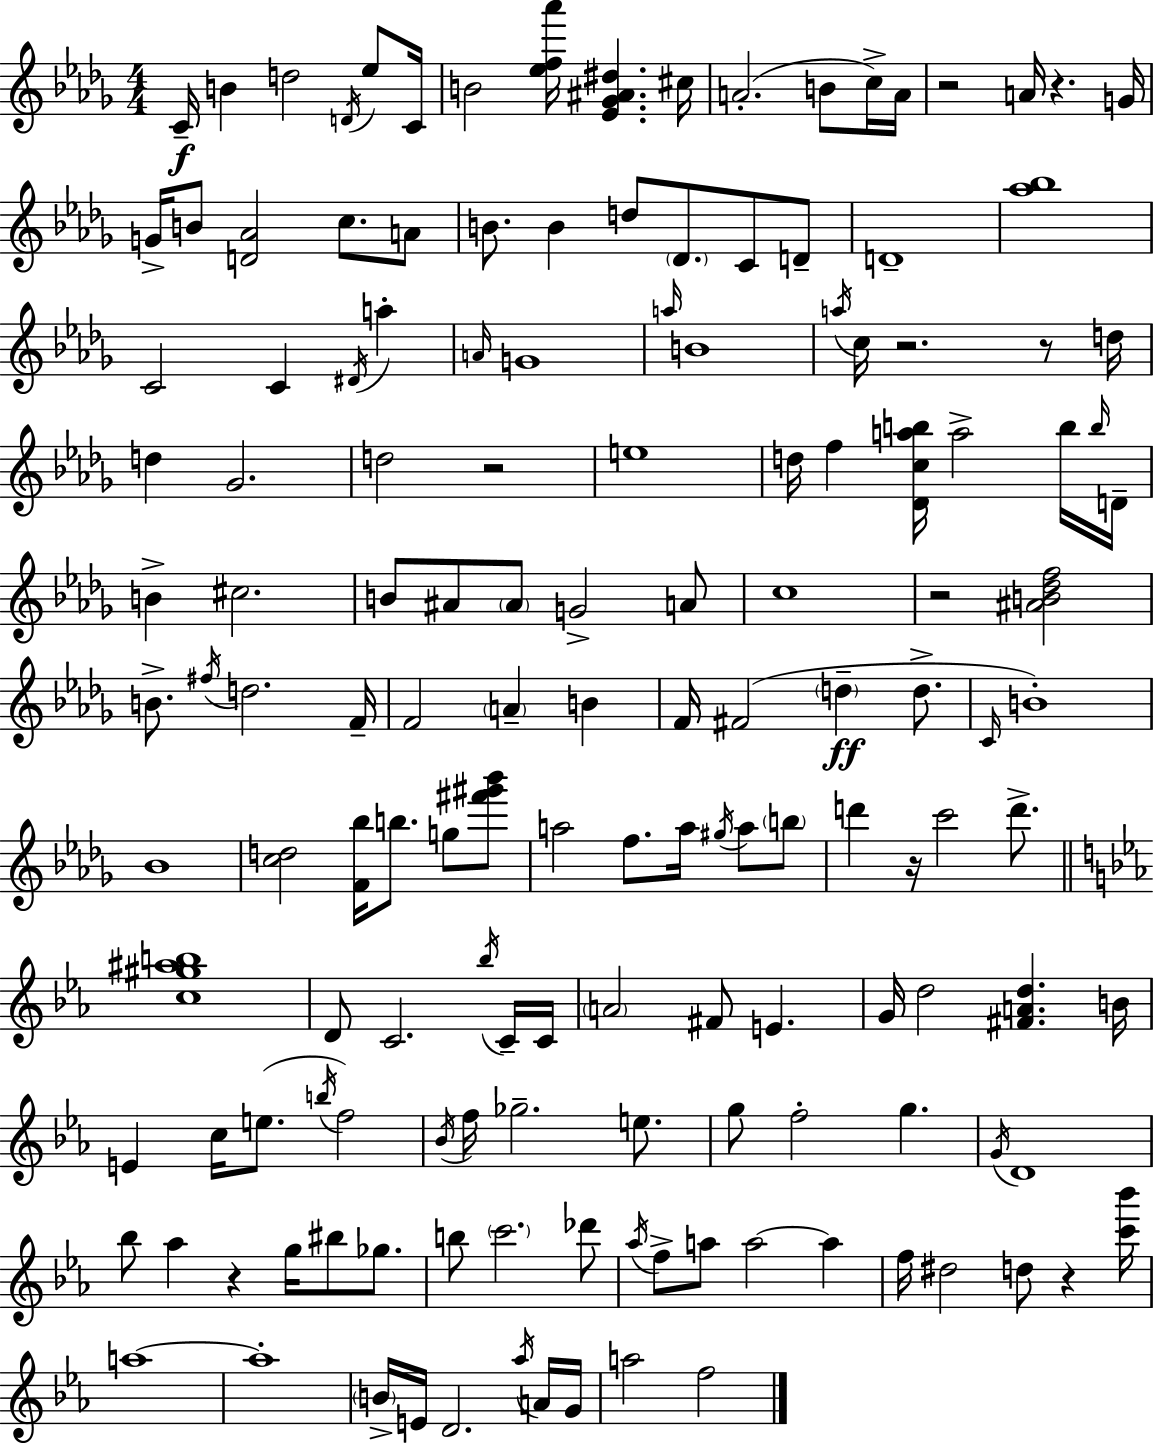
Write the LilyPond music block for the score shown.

{
  \clef treble
  \numericTimeSignature
  \time 4/4
  \key bes \minor
  c'16--\f b'4 d''2 \acciaccatura { d'16 } ees''8 c'16 | b'2 <ees'' f'' aes'''>16 <ees' ges' ais' dis''>4. cis''16 | a'2.-.( b'8 c''16->) a'16 | r2 a'16 r4. g'16 | \break g'16-> b'8 <d' aes'>2 c''8. a'8 | b'8. b'4 d''8 \parenthesize des'8. c'8 d'8-- | d'1-- | <aes'' bes''>1 | \break c'2 c'4 \acciaccatura { dis'16 } a''4-. | \grace { a'16 } g'1 | \grace { a''16 } b'1 | \acciaccatura { a''16 } c''16 r2. r8 d''16 | \break d''4 ges'2. | d''2 r2 | e''1 | d''16 f''4 <des' c'' a'' b''>16 a''2-> b''16 \grace { b''16 } d'16-- | \break b'4-> cis''2. | b'8 ais'8 \parenthesize ais'8 g'2-> a'8 | c''1 | r2 <ais' b' des'' f''>2 | \break b'8.-> \acciaccatura { fis''16 } d''2. f'16-- | f'2 \parenthesize a'4-- b'4 | f'16 fis'2( \parenthesize d''4--\ff d''8.-> | \grace { c'16 }) b'1-. | \break bes'1 | <c'' d''>2 <f' bes''>16 b''8. g''8 <fis''' gis''' bes'''>8 | a''2 f''8. a''16 \acciaccatura { gis''16 } a''8 \parenthesize b''8 | d'''4 r16 c'''2 d'''8.-> | \break \bar "||" \break \key c \minor <c'' gis'' ais'' b''>1 | d'8 c'2. \acciaccatura { bes''16 } c'16-- c'16 | \parenthesize a'2 fis'8 e'4. | g'16 d''2 <fis' a' d''>4. b'16 | \break e'4 c''16 e''8.( \acciaccatura { b''16 } f''2) | \acciaccatura { bes'16 } f''16 ges''2.-- e''8. | g''8 f''2-. g''4. | \acciaccatura { g'16 } d'1 | \break bes''8 aes''4 r4 g''16 bis''8 ges''8. | b''8 \parenthesize c'''2. des'''8 | \acciaccatura { aes''16 } f''8-> a''8 a''2~ a''4 | f''16 dis''2 d''8 r4 <c''' bes'''>16 | \break a''1~ | a''1-. | \parenthesize b'16-> e'16 d'2. \acciaccatura { aes''16 } a'16 g'16 | a''2 f''2 | \break \bar "|."
}